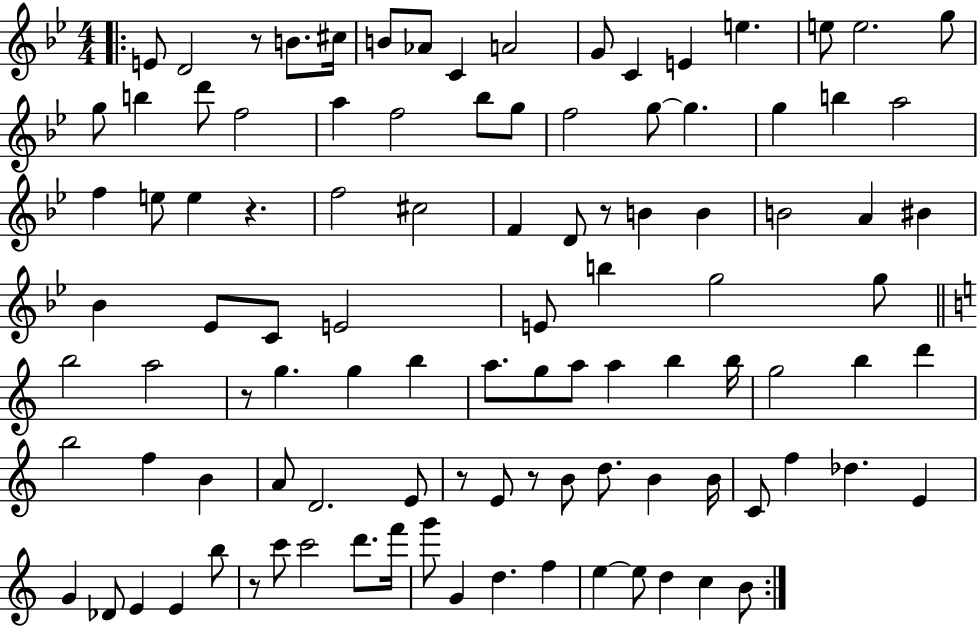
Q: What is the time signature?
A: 4/4